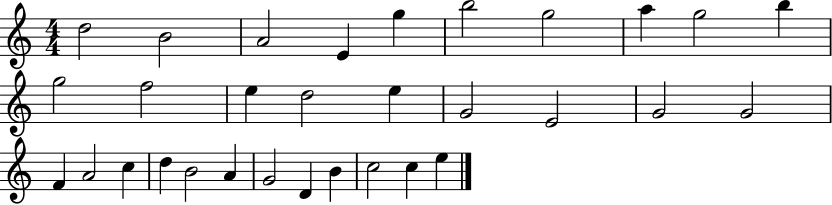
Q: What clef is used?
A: treble